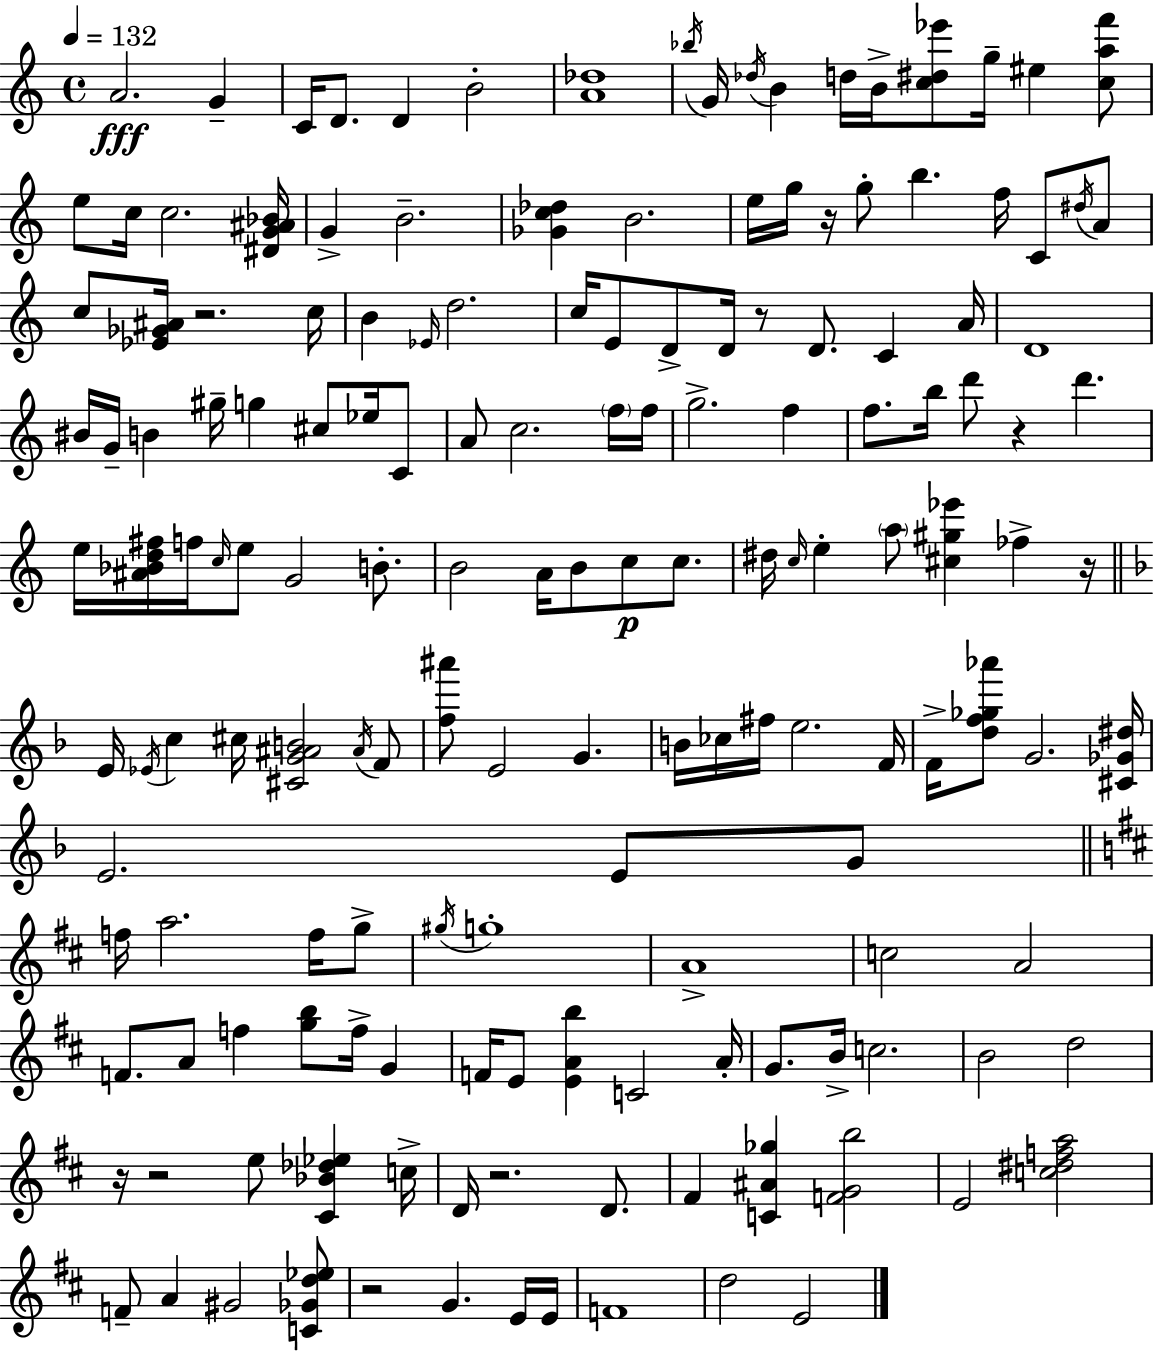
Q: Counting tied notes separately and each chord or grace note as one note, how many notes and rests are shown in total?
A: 159